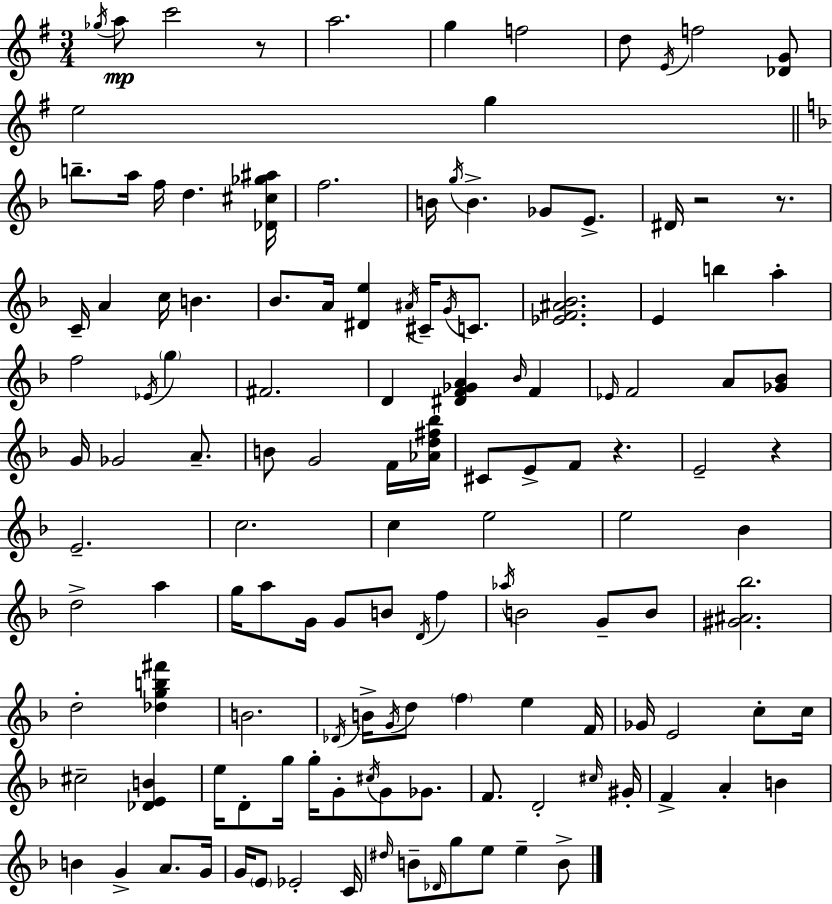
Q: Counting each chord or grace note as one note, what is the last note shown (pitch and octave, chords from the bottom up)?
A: B4